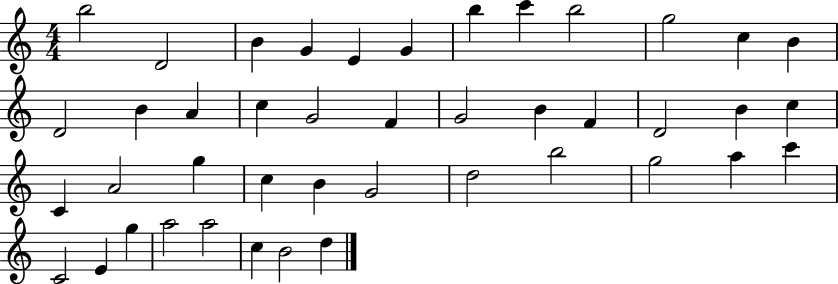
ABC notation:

X:1
T:
M:4/4
L:1/8
K:C
b4 D4 | B2 G2 E2 G2 | b2 c'2 b4 | g4 c2 B2 |
D4 B2 A2 | c2 G4 F2 | G4 B2 F2 | D4 B2 c2 |
C2 A4 g2 | c2 B2 G4 | d4 b4 | g4 a2 c'2 |
C4 E2 g2 | a4 a4 | c2 B4 d2 |]